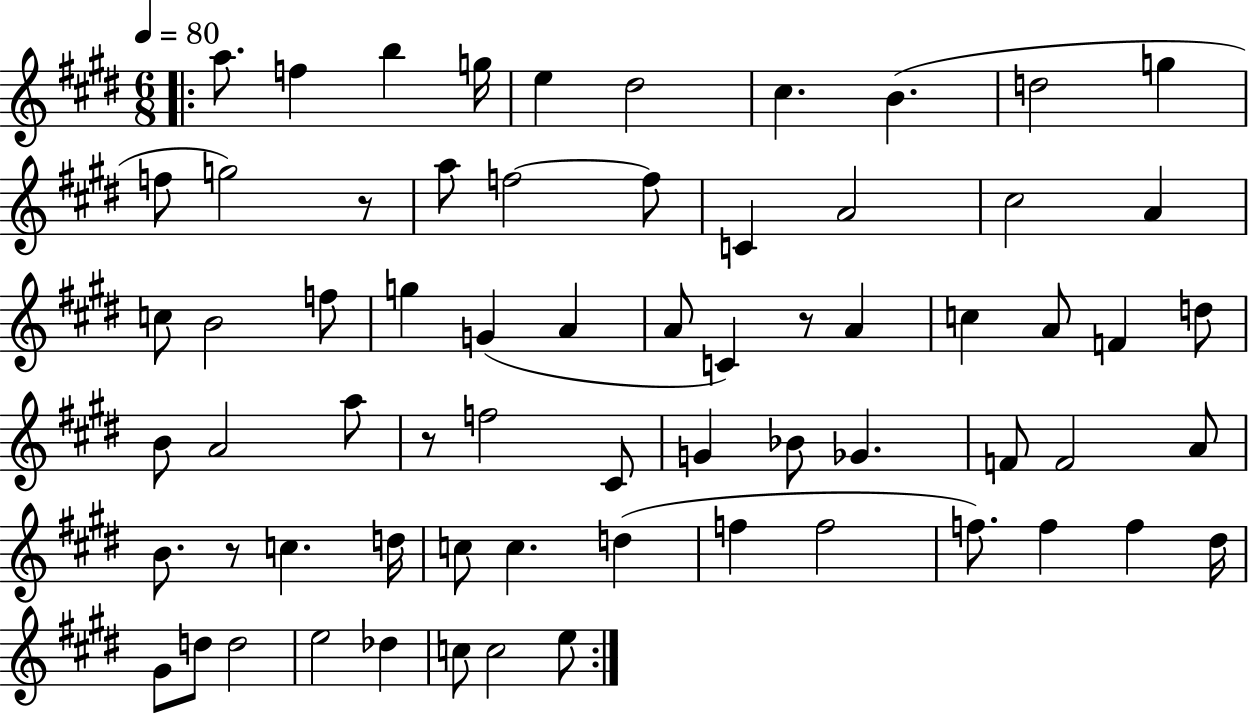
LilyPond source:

{
  \clef treble
  \numericTimeSignature
  \time 6/8
  \key e \major
  \tempo 4 = 80
  \repeat volta 2 { \bar ".|:" a''8. f''4 b''4 g''16 | e''4 dis''2 | cis''4. b'4.( | d''2 g''4 | \break f''8 g''2) r8 | a''8 f''2~ f''8 | c'4 a'2 | cis''2 a'4 | \break c''8 b'2 f''8 | g''4 g'4( a'4 | a'8 c'4) r8 a'4 | c''4 a'8 f'4 d''8 | \break b'8 a'2 a''8 | r8 f''2 cis'8 | g'4 bes'8 ges'4. | f'8 f'2 a'8 | \break b'8. r8 c''4. d''16 | c''8 c''4. d''4( | f''4 f''2 | f''8.) f''4 f''4 dis''16 | \break gis'8 d''8 d''2 | e''2 des''4 | c''8 c''2 e''8 | }
}